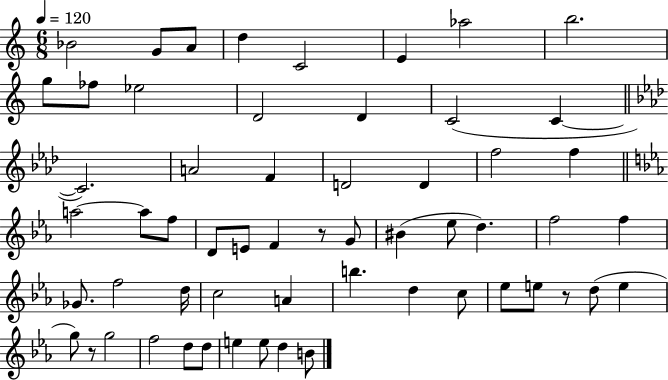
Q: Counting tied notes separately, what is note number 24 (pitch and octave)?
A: A5